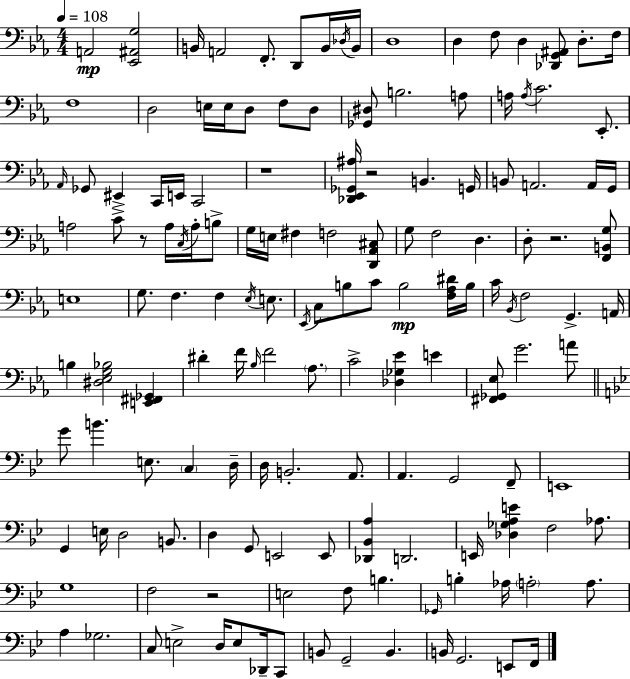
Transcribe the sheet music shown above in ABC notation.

X:1
T:
M:4/4
L:1/8
Q:1/4=108
K:Cm clef=bass
!mp!=A,,4 [E,,^A,,G,]4 | =B,,/2 =A,,4 .F,,3/2 D,, =B,,/2 {/_D,/2} =B,,/2 | D,8 | D,2 F, D,2 [_D,,G,,^A,,] .=D,3/2 F,/2 |
F,8 | D,4 =E,/2 =E,/2 D, F, D, | [_G,,^D,] =B,6 =A, | =A,/2 {/=A,/2} C6 .E,,3/2 |
{A,,/2} _G,, !accent!^E,,2 C,,/2 =E,,/2 C,,4 | z8 | [_D,,E,,_G,,^A,]/2 z4 =B,,3 =G,,/2 | =B,, =A,,6 =A,,/2 G,,/2 |
=A,4 !accent!C z =A,/2 {/C,/2} .=A,/2 !accent!=B, | G,/2 =E,/2 ^F,2 =F,4 [D,,A,,^C,] | G, F,4 D,3 | .D, z6 [F,,=B,,G,] |
=E,8 | G,3/2 F,3 F,2 {/E,/2} =E,3/2 | {/E,,/2} C, =B, C !mp!=B,4 [F,A,^D]/2 =B,/2 | C/2 {/B,,/2} F,4 !accent!G,,3 =A,,/2 |
=B,2 [^D,E,G,_B,]4 [=E,,^F,,_G,,]2 | .^D2 F/2 {B,/2} F4 A,3/2 | !accent!C4 [_D,_G,E]2 =E2 | [^F,,_G,,E,] =G6 =A ||
K:Bb clef=bass
G =B3 =E,3/2 C,2 !tenuto!D,/2 | D,/2 .=B,,6 A,,3/2 | A,,3 G,,4 !tenuto!F,, | =E,,8 |
G,,2 =E,/2 D,4 =B,,3/2 | D,2 G,, =E,,4 =E,, | [_D,,B,,A,]2 =D,,6 | =E,,/2 [_D,_G,A,=E]2 F,4 _A,3/2 |
G,8 | F,4 z4 | =E,4 F, =B,3 | {_G,,/2} .=B,2 _A,/2 .=A,4 =A,3/2 |
A,2 _G,6 | C, !accent!=E,4 D,/2 =E, !tenuto!_D,,/2 C,, | =B,, !tenuto!G,,4 =B,,3 | =B,,/2 G,,6 =E,, F,,/2 |]